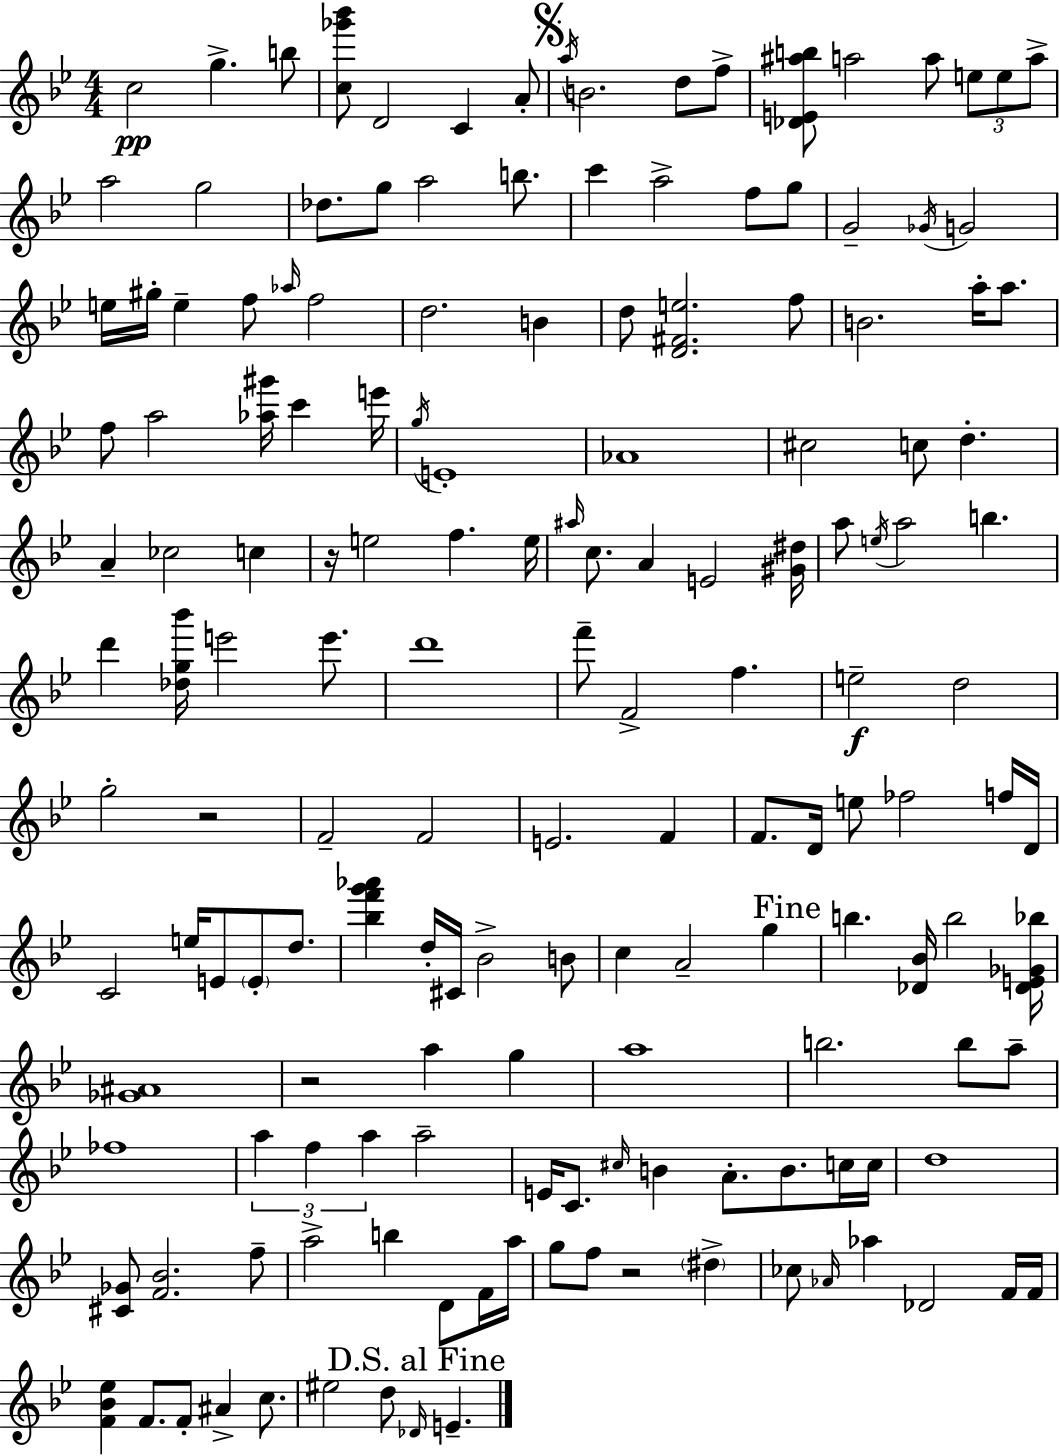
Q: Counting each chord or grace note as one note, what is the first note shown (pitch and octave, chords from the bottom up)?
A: C5